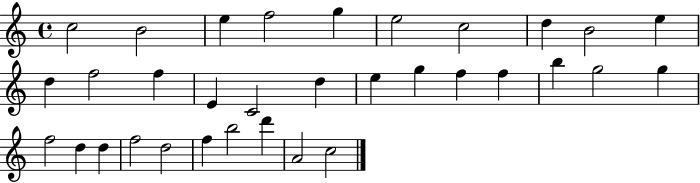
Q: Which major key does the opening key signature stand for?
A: C major